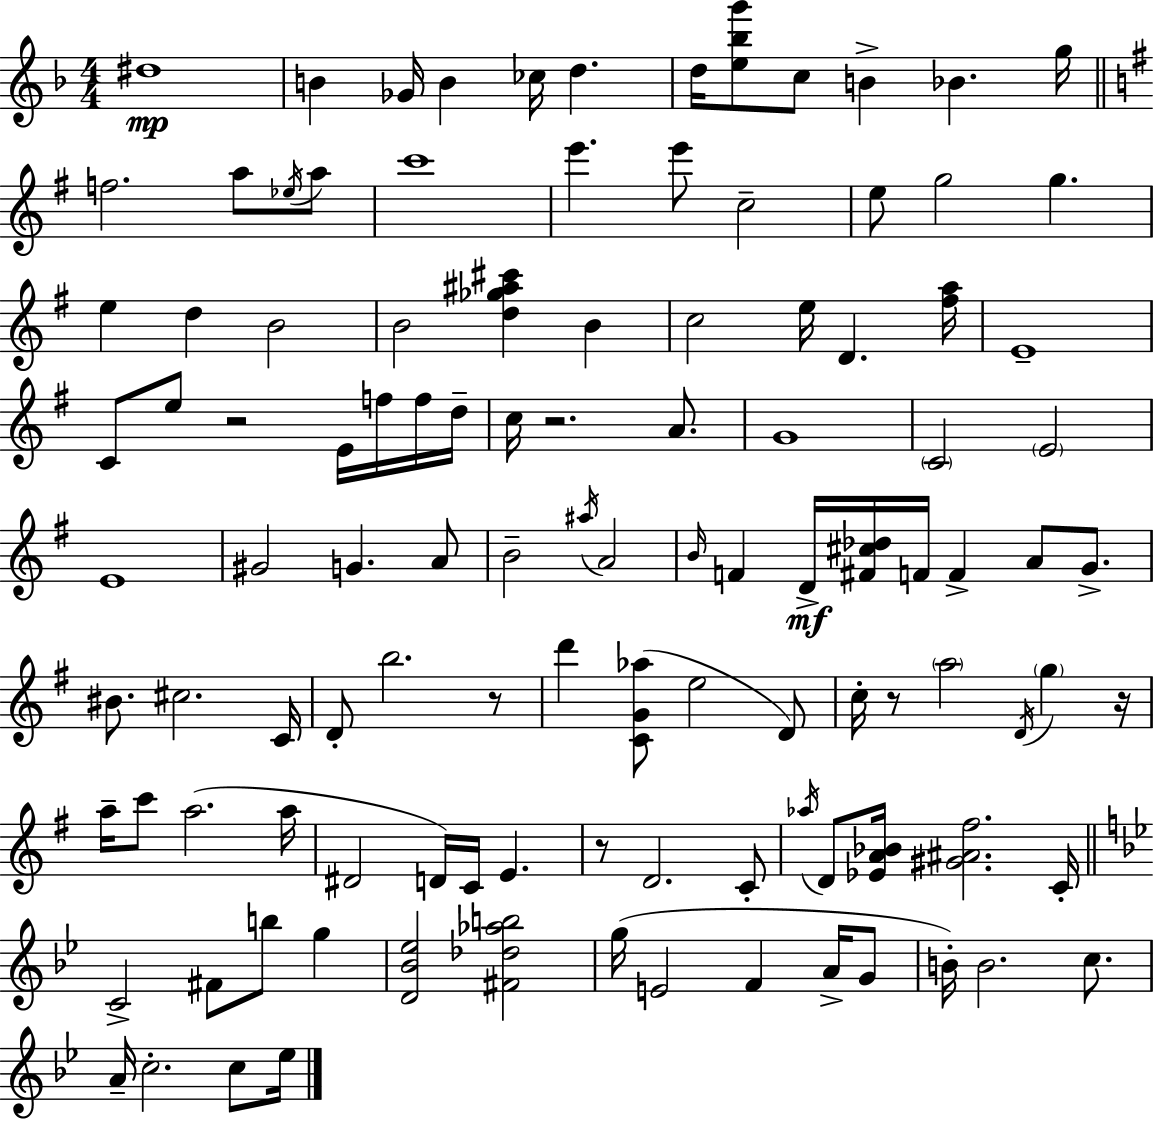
X:1
T:
M:4/4
L:1/8
K:Dm
!mp!^d8 | =B2 _G/2 =B2 _c/2 d3 | d/2 [ebg'] c !accent!=B2 _B3 g/2 ||
K:G
=f6 a {/_e/2} a | c'8 | e'3 e' !tenuto!c4 | e g4 g3 |
e2 d2 B4 | B4 [d_g^a^c']2 B2 | c4 e/2 D3 [fa]/2 | !tenuto!E8 |
C e z4 E/2 =f/2 =f/2 !tenuto!d/2 | c/2 z6 A3/2 | G8 | C4 E4 |
E8 | ^G4 =G3 A | !tenuto!B4 {/^a/2} =A4 | {B/2} =F2 !mf!!accent!D/2 [^F^c_d]/2 =F/2 !accent!=F2 A !accent!G3/2 |
^B3/2 ^c6 =C/2 | .D b6 z | d'2 ([CG_a] e4 D) | .c/2 z a4 {/D/2} g2 z/2 |
!tenuto!a/2 c' (a6 a/2 | ^D4 =D/2) C/2 E3 | z D6 .C | {/_a/2} D [_E=A_B]/2 [^G^Af]6 .C/2 ||
K:Gm
!accent!C4 ^F =b g2 | [DBe]4 [^F_d_a=b]4 | (g/2 =E4 F2 !accent!A/2 G | .=B/2) =B6 c3/2 |
!tenuto!A/2 .c6 c e/2 |]